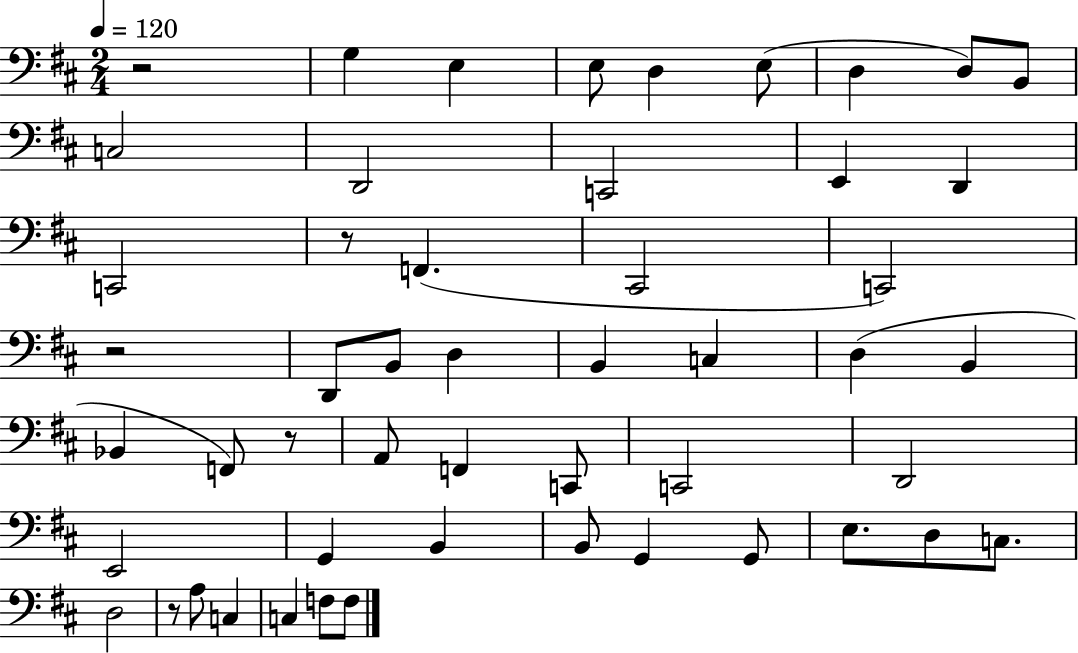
{
  \clef bass
  \numericTimeSignature
  \time 2/4
  \key d \major
  \tempo 4 = 120
  r2 | g4 e4 | e8 d4 e8( | d4 d8) b,8 | \break c2 | d,2 | c,2 | e,4 d,4 | \break c,2 | r8 f,4.( | cis,2 | c,2) | \break r2 | d,8 b,8 d4 | b,4 c4 | d4( b,4 | \break bes,4 f,8) r8 | a,8 f,4 c,8 | c,2 | d,2 | \break e,2 | g,4 b,4 | b,8 g,4 g,8 | e8. d8 c8. | \break d2 | r8 a8 c4 | c4 f8 f8 | \bar "|."
}